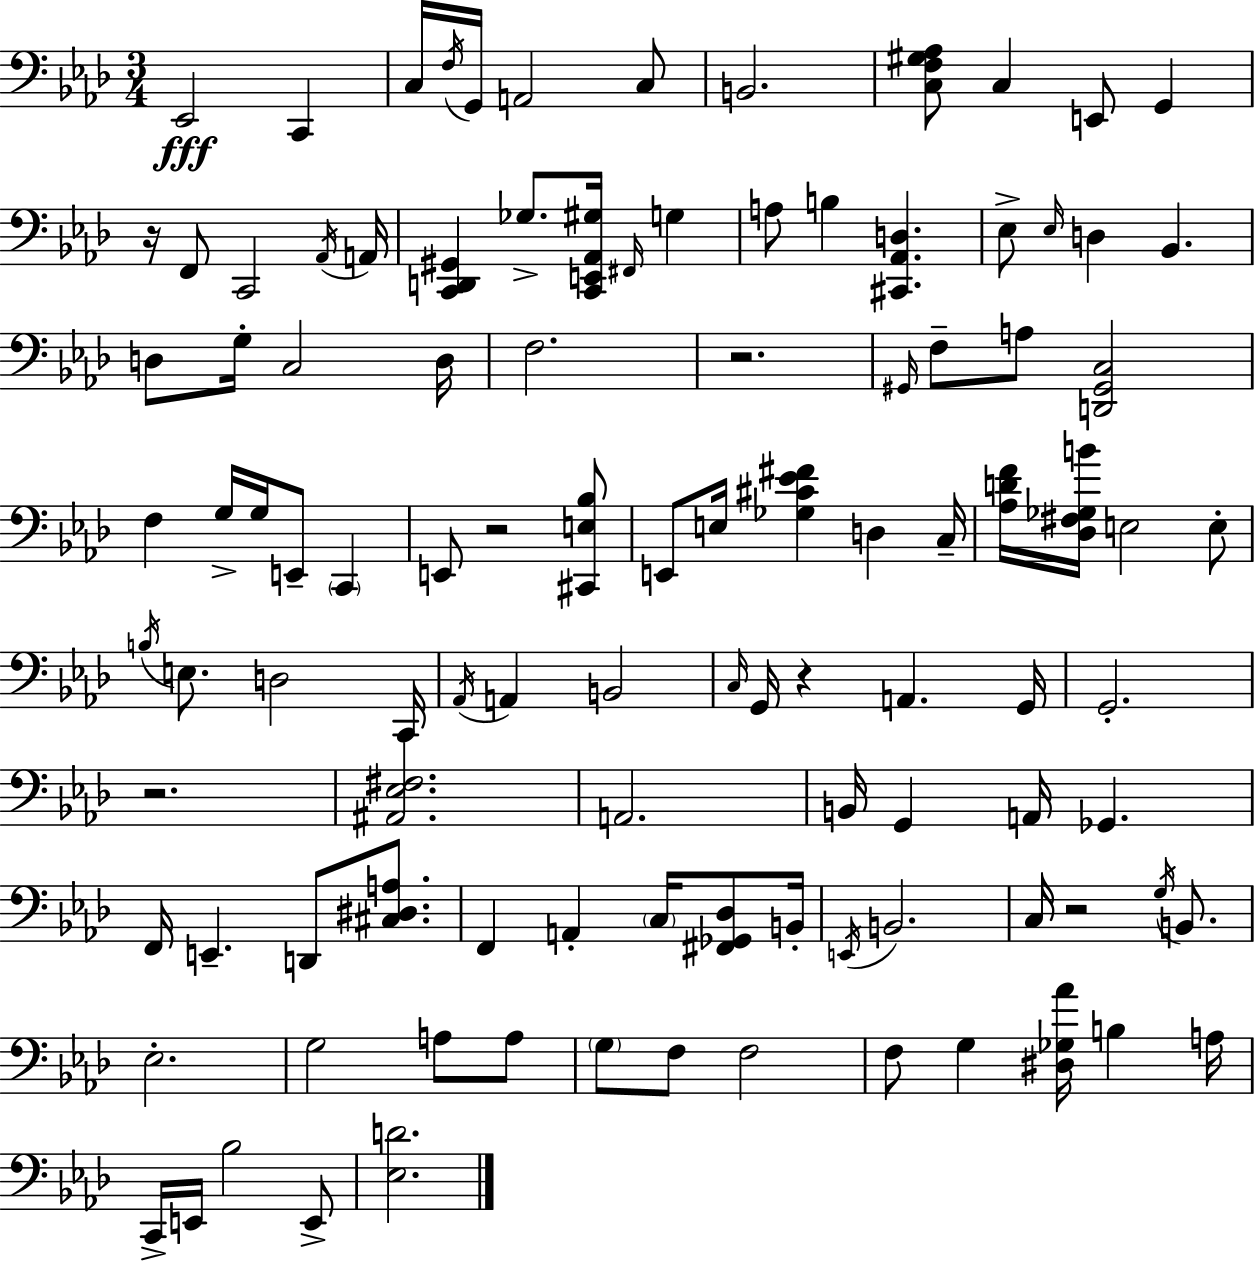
X:1
T:
M:3/4
L:1/8
K:Ab clef=bass
!fff!E,,4 C,,2 | C,/2 {/F,/2} G,,/2 =A,,4 C, | =B,,6 | [C,F,^G,A,] C,2 =E,, =G,,2 |
z/2 F,, C,,4 {/A,,/2} =A,,/2 | [C,,=D,,^G,,]2 !accent!_G,3/2 [C,,=E,,A,,^G,]/2 {^F,,/2} =G,2 | =A, =B,2 [^C,,_A,,=D,]3 | !accent!E, {E,/2} =D,2 B,,3 |
=D, .G,/2 C,4 =D,/2 | F,6 | z6 | {^G,,/2} !tenuto!F, =A, [=D,,^G,,C,]4 |
F,2 !accent!G,/2 G,/2 !tenuto!=E,, C,,2 | =E,, z4 [^C,,=E,B,] | =E,, =E,/2 [_G,^C_E^F]2 =D,2 !tenuto!=C,/2 | [A,=DF]/2 [_D,^F,_G,=B]/2 =E,4 .=E, |
{/=B,/2} =E,3/2 =D,4 C,,/2 | {/A,,/2} =A,,2 =B,,4 | {C,/2} G,,/2 z2 =A,,3 G,,/2 | .G,,6 |
z6 | [^A,,E,^F,]6 | =A,,6 | =B,,/2 G,,2 =A,,/2 _G,,3 |
F,,/2 !tenuto!=E,,3 =D,, [^C,^D,=A,]3/2 | F,,2 .=A,,2 C,/2 [^F,,_G,,D,] .=B,,/2 | {/=E,,/2} =B,,6 | C,/2 z4 {/G,/2} =B,,3/2 |
.E,6 | G,4 =A, =A, | G, F, F,4 | F, G,2 [^D,_G,A]/2 =B,2 =A,/2 |
!accent!C,,/2 =E,,/2 B,4 !accent!=E,, | [E,=D]6 |]